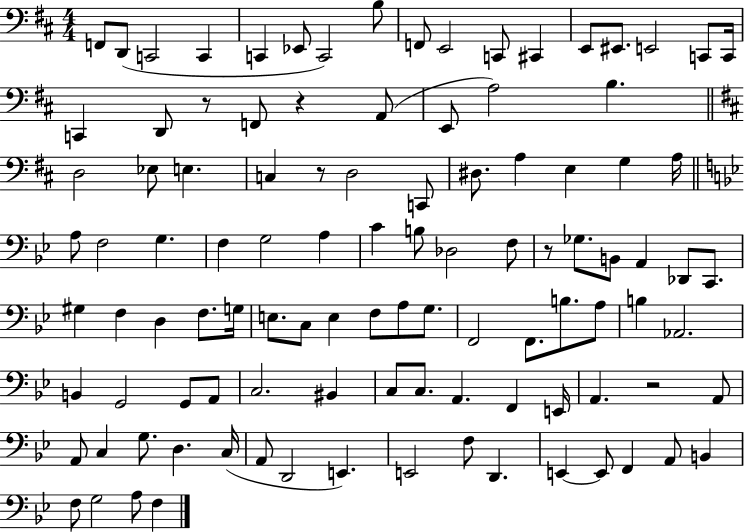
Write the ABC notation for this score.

X:1
T:
M:4/4
L:1/8
K:D clef=bass
=F,, (D,, =C,,4 =C,,2 | =C,,2 _E,, =C,,4) B, | =F,, E,,4 =C,, ^C,,2 | E,, ^E,,3/2 =E,,4 =C,, =C,,/2 |
=C,,2 D,, z =F,, z2 (A,, | E,, A,4) B,3 ||
K:Bm clef=bass
D,4 _E, =E,3 | =C,2 z D,4 =C,, | ^D,3/2 A,2 E,2 G,2 A,/2 ||
K:Bb clef=bass
A, F,4 G,3 | F,2 G,4 A,2 | C2 =B, _D,4 F, | z _G,3/2 =B,, A,,2 _D,, C,,3/2 |
^G,2 F,2 D,2 F,3/2 =G,/2 | =E,3/2 C, =E,2 F, A, G,3/2 | F,,4 F,,3/2 =B,3/2 A, | =B,2 _A,,6 |
=B,,2 G,,4 G,, A,, | C,6 ^B,,2 | C, C,3/2 A,,3 F,,2 =E,,/2 | A,,3 z4 A,, |
A,, C,2 G,3/2 D,3 (C,/2 | A,, D,,4 =E,,3) | =E,,4 F, D,,3 | =E,,2- =E,, F,,2 A,, =B,,2 |
F, G,4 A, F,2 |]